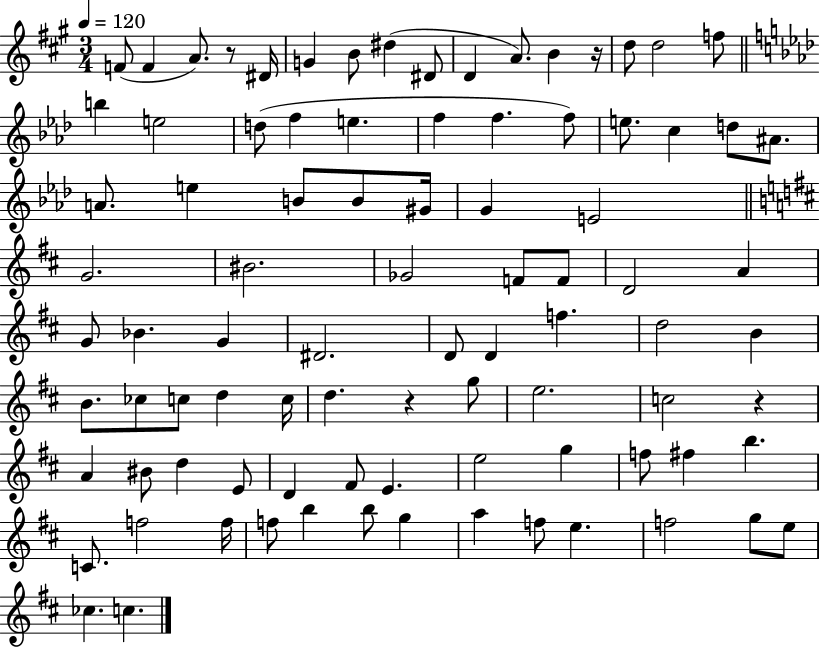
{
  \clef treble
  \numericTimeSignature
  \time 3/4
  \key a \major
  \tempo 4 = 120
  f'8( f'4 a'8.) r8 dis'16 | g'4 b'8 dis''4( dis'8 | d'4 a'8.) b'4 r16 | d''8 d''2 f''8 | \break \bar "||" \break \key aes \major b''4 e''2 | d''8( f''4 e''4. | f''4 f''4. f''8) | e''8. c''4 d''8 ais'8. | \break a'8. e''4 b'8 b'8 gis'16 | g'4 e'2 | \bar "||" \break \key d \major g'2. | bis'2. | ges'2 f'8 f'8 | d'2 a'4 | \break g'8 bes'4. g'4 | dis'2. | d'8 d'4 f''4. | d''2 b'4 | \break b'8. ces''8 c''8 d''4 c''16 | d''4. r4 g''8 | e''2. | c''2 r4 | \break a'4 bis'8 d''4 e'8 | d'4 fis'8 e'4. | e''2 g''4 | f''8 fis''4 b''4. | \break c'8. f''2 f''16 | f''8 b''4 b''8 g''4 | a''4 f''8 e''4. | f''2 g''8 e''8 | \break ces''4. c''4. | \bar "|."
}